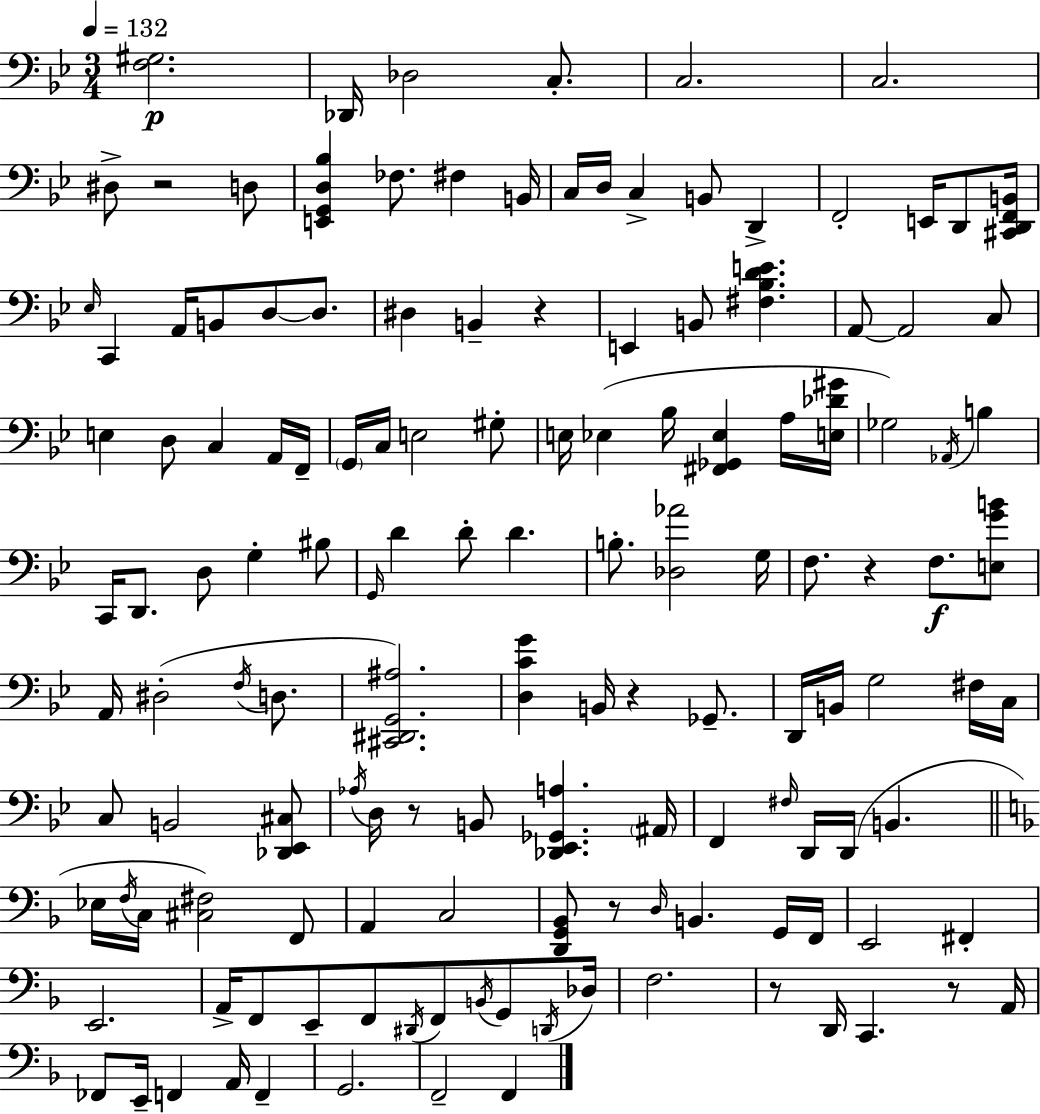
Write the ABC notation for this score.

X:1
T:
M:3/4
L:1/8
Q:1/4=132
K:Gm clef=bass
!p![F,^G,]6 | _D,,/2 _D,4 .C,3/2 | C,6 | C,6 |
!accent!^D, z4 =D, | [=E,,G,,D,B,]2 _F,3/2 ^F,2 =B,,/2 | C,/2 D,/2 !accent!C,2 =B,, !accent!D,,2 | .F,,4 =E,,/2 D,, [^C,,D,,F,,=B,,]/2 |
{E,/2} C,,2 A,,/2 =B,, D,- D,3/2 | ^D,2 !tenuto!=B,,2 z2 | =E,,2 =B,, [^F,_B,D=E]3 | A,,- A,,4 C, |
=E,2 D, C,2 A,,/2 !tenuto!F,,/2 | G,,/2 C,/2 =E,4 .^G, | =E,/2 (_E,2 B,/2 [^F,,_G,,_E,]2 A,/2 [=E,_D^G]/2 | _G,4) {/_A,,/2} =B,2 |
C,,/2 D,,3/2 D, .G,2 ^B, | {G,,/2} D2 .D D3 | .=B,3/2 [_D,_A]4 G,/2 | F,3/2 z2 !f!F,3/2 [=E,G=B] |
A,,/2 (.^D,4 {/F,/2} =D,3/2 | [^C,,^D,,G,,^A,]6) | [D,CG]2 =B,,/2 z2 !tenuto!_G,,3/2 | D,,/2 =B,,/2 G,4 ^F,/2 C,/2 |
C, =B,,4 [_D,,E,,^C,] | {/_A,/2} D,/2 z =B,, [_D,,E,,_G,,=A,]3 ^A,,/2 | F,,2 {^F,/2} D,,/2 (D,,/2 =B,,3 ||
K:F clef=bass
_E,/2 {/F,/2} C,/2 [^C,^F,]4) =F,, | A,,2 C,4 | [D,,G,,B,,] z {D,/2} =B,,3 G,,/2 F,,/2 | E,,4 .^F,,2 |
E,,6 | !accent!A,,/2 F,, !tenuto!E,, F,, {/^D,,/2} F,, {/=B,,/2} G,, {/=D,,/2} _D,/2 | F,6 | z D,,/2 C,,3 z A,,/2 |
_F,, !tenuto!E,,/2 =F,,2 A,,/2 !tenuto!=F,,2 | G,,6 | !tenuto!F,,4 F,,2 |]